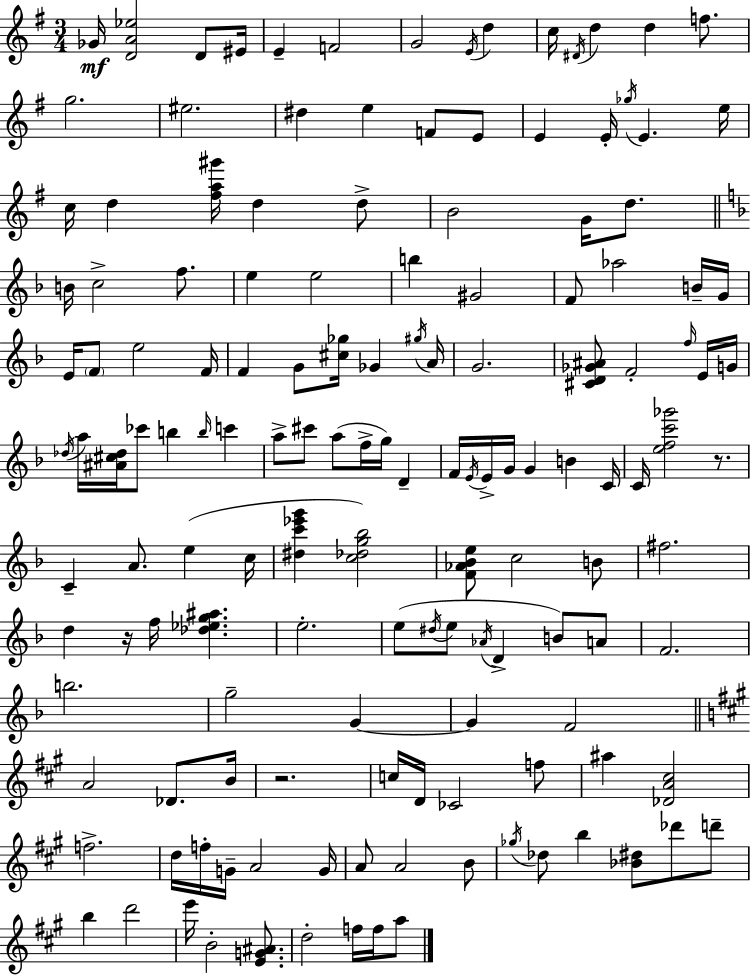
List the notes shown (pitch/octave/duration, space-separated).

Gb4/s [D4,A4,Eb5]/h D4/e E#4/s E4/q F4/h G4/h {E4/s} D5/q C5/s {D#4/s} D5/q D5/q F5/e. G5/h. E#5/h. D#5/q E5/q F4/e E4/e E4/q E4/s {Gb5/s} E4/q. E5/s C5/s D5/q [F#5,A5,G#6]/s D5/q D5/e B4/h G4/s D5/e. B4/s C5/h F5/e. E5/q E5/h B5/q G#4/h F4/e Ab5/h B4/s G4/s E4/s F4/e E5/h F4/s F4/q G4/e [C#5,Gb5]/s Gb4/q {G#5/s} A4/s G4/h. [C#4,D4,Gb4,A#4]/e F4/h {F5/s} E4/s G4/s {Db5/s} A5/s [A#4,C#5,Db5]/s Cb6/e B5/q {B5/s} C6/q A5/e C#6/e A5/e F5/s G5/s D4/q F4/s {E4/s} E4/s G4/s G4/q B4/q C4/s C4/s [E5,F5,C6,Gb6]/h R/e. C4/q A4/e. E5/q C5/s [D#5,C6,Eb6,G6]/q [C5,Db5,G5,Bb5]/h [F4,Ab4,Bb4,E5]/e C5/h B4/e F#5/h. D5/q R/s F5/s [Db5,Eb5,G5,A#5]/q. E5/h. E5/e {D#5/s} E5/e {Ab4/s} D4/q B4/e A4/e F4/h. B5/h. G5/h G4/q G4/q F4/h A4/h Db4/e. B4/s R/h. C5/s D4/s Cb4/h F5/e A#5/q [Db4,A4,C#5]/h F5/h. D5/s F5/s G4/s A4/h G4/s A4/e A4/h B4/e {Gb5/s} Db5/e B5/q [Bb4,D#5]/e Db6/e D6/e B5/q D6/h E6/s B4/h [E4,G4,A#4]/e. D5/h F5/s F5/s A5/e